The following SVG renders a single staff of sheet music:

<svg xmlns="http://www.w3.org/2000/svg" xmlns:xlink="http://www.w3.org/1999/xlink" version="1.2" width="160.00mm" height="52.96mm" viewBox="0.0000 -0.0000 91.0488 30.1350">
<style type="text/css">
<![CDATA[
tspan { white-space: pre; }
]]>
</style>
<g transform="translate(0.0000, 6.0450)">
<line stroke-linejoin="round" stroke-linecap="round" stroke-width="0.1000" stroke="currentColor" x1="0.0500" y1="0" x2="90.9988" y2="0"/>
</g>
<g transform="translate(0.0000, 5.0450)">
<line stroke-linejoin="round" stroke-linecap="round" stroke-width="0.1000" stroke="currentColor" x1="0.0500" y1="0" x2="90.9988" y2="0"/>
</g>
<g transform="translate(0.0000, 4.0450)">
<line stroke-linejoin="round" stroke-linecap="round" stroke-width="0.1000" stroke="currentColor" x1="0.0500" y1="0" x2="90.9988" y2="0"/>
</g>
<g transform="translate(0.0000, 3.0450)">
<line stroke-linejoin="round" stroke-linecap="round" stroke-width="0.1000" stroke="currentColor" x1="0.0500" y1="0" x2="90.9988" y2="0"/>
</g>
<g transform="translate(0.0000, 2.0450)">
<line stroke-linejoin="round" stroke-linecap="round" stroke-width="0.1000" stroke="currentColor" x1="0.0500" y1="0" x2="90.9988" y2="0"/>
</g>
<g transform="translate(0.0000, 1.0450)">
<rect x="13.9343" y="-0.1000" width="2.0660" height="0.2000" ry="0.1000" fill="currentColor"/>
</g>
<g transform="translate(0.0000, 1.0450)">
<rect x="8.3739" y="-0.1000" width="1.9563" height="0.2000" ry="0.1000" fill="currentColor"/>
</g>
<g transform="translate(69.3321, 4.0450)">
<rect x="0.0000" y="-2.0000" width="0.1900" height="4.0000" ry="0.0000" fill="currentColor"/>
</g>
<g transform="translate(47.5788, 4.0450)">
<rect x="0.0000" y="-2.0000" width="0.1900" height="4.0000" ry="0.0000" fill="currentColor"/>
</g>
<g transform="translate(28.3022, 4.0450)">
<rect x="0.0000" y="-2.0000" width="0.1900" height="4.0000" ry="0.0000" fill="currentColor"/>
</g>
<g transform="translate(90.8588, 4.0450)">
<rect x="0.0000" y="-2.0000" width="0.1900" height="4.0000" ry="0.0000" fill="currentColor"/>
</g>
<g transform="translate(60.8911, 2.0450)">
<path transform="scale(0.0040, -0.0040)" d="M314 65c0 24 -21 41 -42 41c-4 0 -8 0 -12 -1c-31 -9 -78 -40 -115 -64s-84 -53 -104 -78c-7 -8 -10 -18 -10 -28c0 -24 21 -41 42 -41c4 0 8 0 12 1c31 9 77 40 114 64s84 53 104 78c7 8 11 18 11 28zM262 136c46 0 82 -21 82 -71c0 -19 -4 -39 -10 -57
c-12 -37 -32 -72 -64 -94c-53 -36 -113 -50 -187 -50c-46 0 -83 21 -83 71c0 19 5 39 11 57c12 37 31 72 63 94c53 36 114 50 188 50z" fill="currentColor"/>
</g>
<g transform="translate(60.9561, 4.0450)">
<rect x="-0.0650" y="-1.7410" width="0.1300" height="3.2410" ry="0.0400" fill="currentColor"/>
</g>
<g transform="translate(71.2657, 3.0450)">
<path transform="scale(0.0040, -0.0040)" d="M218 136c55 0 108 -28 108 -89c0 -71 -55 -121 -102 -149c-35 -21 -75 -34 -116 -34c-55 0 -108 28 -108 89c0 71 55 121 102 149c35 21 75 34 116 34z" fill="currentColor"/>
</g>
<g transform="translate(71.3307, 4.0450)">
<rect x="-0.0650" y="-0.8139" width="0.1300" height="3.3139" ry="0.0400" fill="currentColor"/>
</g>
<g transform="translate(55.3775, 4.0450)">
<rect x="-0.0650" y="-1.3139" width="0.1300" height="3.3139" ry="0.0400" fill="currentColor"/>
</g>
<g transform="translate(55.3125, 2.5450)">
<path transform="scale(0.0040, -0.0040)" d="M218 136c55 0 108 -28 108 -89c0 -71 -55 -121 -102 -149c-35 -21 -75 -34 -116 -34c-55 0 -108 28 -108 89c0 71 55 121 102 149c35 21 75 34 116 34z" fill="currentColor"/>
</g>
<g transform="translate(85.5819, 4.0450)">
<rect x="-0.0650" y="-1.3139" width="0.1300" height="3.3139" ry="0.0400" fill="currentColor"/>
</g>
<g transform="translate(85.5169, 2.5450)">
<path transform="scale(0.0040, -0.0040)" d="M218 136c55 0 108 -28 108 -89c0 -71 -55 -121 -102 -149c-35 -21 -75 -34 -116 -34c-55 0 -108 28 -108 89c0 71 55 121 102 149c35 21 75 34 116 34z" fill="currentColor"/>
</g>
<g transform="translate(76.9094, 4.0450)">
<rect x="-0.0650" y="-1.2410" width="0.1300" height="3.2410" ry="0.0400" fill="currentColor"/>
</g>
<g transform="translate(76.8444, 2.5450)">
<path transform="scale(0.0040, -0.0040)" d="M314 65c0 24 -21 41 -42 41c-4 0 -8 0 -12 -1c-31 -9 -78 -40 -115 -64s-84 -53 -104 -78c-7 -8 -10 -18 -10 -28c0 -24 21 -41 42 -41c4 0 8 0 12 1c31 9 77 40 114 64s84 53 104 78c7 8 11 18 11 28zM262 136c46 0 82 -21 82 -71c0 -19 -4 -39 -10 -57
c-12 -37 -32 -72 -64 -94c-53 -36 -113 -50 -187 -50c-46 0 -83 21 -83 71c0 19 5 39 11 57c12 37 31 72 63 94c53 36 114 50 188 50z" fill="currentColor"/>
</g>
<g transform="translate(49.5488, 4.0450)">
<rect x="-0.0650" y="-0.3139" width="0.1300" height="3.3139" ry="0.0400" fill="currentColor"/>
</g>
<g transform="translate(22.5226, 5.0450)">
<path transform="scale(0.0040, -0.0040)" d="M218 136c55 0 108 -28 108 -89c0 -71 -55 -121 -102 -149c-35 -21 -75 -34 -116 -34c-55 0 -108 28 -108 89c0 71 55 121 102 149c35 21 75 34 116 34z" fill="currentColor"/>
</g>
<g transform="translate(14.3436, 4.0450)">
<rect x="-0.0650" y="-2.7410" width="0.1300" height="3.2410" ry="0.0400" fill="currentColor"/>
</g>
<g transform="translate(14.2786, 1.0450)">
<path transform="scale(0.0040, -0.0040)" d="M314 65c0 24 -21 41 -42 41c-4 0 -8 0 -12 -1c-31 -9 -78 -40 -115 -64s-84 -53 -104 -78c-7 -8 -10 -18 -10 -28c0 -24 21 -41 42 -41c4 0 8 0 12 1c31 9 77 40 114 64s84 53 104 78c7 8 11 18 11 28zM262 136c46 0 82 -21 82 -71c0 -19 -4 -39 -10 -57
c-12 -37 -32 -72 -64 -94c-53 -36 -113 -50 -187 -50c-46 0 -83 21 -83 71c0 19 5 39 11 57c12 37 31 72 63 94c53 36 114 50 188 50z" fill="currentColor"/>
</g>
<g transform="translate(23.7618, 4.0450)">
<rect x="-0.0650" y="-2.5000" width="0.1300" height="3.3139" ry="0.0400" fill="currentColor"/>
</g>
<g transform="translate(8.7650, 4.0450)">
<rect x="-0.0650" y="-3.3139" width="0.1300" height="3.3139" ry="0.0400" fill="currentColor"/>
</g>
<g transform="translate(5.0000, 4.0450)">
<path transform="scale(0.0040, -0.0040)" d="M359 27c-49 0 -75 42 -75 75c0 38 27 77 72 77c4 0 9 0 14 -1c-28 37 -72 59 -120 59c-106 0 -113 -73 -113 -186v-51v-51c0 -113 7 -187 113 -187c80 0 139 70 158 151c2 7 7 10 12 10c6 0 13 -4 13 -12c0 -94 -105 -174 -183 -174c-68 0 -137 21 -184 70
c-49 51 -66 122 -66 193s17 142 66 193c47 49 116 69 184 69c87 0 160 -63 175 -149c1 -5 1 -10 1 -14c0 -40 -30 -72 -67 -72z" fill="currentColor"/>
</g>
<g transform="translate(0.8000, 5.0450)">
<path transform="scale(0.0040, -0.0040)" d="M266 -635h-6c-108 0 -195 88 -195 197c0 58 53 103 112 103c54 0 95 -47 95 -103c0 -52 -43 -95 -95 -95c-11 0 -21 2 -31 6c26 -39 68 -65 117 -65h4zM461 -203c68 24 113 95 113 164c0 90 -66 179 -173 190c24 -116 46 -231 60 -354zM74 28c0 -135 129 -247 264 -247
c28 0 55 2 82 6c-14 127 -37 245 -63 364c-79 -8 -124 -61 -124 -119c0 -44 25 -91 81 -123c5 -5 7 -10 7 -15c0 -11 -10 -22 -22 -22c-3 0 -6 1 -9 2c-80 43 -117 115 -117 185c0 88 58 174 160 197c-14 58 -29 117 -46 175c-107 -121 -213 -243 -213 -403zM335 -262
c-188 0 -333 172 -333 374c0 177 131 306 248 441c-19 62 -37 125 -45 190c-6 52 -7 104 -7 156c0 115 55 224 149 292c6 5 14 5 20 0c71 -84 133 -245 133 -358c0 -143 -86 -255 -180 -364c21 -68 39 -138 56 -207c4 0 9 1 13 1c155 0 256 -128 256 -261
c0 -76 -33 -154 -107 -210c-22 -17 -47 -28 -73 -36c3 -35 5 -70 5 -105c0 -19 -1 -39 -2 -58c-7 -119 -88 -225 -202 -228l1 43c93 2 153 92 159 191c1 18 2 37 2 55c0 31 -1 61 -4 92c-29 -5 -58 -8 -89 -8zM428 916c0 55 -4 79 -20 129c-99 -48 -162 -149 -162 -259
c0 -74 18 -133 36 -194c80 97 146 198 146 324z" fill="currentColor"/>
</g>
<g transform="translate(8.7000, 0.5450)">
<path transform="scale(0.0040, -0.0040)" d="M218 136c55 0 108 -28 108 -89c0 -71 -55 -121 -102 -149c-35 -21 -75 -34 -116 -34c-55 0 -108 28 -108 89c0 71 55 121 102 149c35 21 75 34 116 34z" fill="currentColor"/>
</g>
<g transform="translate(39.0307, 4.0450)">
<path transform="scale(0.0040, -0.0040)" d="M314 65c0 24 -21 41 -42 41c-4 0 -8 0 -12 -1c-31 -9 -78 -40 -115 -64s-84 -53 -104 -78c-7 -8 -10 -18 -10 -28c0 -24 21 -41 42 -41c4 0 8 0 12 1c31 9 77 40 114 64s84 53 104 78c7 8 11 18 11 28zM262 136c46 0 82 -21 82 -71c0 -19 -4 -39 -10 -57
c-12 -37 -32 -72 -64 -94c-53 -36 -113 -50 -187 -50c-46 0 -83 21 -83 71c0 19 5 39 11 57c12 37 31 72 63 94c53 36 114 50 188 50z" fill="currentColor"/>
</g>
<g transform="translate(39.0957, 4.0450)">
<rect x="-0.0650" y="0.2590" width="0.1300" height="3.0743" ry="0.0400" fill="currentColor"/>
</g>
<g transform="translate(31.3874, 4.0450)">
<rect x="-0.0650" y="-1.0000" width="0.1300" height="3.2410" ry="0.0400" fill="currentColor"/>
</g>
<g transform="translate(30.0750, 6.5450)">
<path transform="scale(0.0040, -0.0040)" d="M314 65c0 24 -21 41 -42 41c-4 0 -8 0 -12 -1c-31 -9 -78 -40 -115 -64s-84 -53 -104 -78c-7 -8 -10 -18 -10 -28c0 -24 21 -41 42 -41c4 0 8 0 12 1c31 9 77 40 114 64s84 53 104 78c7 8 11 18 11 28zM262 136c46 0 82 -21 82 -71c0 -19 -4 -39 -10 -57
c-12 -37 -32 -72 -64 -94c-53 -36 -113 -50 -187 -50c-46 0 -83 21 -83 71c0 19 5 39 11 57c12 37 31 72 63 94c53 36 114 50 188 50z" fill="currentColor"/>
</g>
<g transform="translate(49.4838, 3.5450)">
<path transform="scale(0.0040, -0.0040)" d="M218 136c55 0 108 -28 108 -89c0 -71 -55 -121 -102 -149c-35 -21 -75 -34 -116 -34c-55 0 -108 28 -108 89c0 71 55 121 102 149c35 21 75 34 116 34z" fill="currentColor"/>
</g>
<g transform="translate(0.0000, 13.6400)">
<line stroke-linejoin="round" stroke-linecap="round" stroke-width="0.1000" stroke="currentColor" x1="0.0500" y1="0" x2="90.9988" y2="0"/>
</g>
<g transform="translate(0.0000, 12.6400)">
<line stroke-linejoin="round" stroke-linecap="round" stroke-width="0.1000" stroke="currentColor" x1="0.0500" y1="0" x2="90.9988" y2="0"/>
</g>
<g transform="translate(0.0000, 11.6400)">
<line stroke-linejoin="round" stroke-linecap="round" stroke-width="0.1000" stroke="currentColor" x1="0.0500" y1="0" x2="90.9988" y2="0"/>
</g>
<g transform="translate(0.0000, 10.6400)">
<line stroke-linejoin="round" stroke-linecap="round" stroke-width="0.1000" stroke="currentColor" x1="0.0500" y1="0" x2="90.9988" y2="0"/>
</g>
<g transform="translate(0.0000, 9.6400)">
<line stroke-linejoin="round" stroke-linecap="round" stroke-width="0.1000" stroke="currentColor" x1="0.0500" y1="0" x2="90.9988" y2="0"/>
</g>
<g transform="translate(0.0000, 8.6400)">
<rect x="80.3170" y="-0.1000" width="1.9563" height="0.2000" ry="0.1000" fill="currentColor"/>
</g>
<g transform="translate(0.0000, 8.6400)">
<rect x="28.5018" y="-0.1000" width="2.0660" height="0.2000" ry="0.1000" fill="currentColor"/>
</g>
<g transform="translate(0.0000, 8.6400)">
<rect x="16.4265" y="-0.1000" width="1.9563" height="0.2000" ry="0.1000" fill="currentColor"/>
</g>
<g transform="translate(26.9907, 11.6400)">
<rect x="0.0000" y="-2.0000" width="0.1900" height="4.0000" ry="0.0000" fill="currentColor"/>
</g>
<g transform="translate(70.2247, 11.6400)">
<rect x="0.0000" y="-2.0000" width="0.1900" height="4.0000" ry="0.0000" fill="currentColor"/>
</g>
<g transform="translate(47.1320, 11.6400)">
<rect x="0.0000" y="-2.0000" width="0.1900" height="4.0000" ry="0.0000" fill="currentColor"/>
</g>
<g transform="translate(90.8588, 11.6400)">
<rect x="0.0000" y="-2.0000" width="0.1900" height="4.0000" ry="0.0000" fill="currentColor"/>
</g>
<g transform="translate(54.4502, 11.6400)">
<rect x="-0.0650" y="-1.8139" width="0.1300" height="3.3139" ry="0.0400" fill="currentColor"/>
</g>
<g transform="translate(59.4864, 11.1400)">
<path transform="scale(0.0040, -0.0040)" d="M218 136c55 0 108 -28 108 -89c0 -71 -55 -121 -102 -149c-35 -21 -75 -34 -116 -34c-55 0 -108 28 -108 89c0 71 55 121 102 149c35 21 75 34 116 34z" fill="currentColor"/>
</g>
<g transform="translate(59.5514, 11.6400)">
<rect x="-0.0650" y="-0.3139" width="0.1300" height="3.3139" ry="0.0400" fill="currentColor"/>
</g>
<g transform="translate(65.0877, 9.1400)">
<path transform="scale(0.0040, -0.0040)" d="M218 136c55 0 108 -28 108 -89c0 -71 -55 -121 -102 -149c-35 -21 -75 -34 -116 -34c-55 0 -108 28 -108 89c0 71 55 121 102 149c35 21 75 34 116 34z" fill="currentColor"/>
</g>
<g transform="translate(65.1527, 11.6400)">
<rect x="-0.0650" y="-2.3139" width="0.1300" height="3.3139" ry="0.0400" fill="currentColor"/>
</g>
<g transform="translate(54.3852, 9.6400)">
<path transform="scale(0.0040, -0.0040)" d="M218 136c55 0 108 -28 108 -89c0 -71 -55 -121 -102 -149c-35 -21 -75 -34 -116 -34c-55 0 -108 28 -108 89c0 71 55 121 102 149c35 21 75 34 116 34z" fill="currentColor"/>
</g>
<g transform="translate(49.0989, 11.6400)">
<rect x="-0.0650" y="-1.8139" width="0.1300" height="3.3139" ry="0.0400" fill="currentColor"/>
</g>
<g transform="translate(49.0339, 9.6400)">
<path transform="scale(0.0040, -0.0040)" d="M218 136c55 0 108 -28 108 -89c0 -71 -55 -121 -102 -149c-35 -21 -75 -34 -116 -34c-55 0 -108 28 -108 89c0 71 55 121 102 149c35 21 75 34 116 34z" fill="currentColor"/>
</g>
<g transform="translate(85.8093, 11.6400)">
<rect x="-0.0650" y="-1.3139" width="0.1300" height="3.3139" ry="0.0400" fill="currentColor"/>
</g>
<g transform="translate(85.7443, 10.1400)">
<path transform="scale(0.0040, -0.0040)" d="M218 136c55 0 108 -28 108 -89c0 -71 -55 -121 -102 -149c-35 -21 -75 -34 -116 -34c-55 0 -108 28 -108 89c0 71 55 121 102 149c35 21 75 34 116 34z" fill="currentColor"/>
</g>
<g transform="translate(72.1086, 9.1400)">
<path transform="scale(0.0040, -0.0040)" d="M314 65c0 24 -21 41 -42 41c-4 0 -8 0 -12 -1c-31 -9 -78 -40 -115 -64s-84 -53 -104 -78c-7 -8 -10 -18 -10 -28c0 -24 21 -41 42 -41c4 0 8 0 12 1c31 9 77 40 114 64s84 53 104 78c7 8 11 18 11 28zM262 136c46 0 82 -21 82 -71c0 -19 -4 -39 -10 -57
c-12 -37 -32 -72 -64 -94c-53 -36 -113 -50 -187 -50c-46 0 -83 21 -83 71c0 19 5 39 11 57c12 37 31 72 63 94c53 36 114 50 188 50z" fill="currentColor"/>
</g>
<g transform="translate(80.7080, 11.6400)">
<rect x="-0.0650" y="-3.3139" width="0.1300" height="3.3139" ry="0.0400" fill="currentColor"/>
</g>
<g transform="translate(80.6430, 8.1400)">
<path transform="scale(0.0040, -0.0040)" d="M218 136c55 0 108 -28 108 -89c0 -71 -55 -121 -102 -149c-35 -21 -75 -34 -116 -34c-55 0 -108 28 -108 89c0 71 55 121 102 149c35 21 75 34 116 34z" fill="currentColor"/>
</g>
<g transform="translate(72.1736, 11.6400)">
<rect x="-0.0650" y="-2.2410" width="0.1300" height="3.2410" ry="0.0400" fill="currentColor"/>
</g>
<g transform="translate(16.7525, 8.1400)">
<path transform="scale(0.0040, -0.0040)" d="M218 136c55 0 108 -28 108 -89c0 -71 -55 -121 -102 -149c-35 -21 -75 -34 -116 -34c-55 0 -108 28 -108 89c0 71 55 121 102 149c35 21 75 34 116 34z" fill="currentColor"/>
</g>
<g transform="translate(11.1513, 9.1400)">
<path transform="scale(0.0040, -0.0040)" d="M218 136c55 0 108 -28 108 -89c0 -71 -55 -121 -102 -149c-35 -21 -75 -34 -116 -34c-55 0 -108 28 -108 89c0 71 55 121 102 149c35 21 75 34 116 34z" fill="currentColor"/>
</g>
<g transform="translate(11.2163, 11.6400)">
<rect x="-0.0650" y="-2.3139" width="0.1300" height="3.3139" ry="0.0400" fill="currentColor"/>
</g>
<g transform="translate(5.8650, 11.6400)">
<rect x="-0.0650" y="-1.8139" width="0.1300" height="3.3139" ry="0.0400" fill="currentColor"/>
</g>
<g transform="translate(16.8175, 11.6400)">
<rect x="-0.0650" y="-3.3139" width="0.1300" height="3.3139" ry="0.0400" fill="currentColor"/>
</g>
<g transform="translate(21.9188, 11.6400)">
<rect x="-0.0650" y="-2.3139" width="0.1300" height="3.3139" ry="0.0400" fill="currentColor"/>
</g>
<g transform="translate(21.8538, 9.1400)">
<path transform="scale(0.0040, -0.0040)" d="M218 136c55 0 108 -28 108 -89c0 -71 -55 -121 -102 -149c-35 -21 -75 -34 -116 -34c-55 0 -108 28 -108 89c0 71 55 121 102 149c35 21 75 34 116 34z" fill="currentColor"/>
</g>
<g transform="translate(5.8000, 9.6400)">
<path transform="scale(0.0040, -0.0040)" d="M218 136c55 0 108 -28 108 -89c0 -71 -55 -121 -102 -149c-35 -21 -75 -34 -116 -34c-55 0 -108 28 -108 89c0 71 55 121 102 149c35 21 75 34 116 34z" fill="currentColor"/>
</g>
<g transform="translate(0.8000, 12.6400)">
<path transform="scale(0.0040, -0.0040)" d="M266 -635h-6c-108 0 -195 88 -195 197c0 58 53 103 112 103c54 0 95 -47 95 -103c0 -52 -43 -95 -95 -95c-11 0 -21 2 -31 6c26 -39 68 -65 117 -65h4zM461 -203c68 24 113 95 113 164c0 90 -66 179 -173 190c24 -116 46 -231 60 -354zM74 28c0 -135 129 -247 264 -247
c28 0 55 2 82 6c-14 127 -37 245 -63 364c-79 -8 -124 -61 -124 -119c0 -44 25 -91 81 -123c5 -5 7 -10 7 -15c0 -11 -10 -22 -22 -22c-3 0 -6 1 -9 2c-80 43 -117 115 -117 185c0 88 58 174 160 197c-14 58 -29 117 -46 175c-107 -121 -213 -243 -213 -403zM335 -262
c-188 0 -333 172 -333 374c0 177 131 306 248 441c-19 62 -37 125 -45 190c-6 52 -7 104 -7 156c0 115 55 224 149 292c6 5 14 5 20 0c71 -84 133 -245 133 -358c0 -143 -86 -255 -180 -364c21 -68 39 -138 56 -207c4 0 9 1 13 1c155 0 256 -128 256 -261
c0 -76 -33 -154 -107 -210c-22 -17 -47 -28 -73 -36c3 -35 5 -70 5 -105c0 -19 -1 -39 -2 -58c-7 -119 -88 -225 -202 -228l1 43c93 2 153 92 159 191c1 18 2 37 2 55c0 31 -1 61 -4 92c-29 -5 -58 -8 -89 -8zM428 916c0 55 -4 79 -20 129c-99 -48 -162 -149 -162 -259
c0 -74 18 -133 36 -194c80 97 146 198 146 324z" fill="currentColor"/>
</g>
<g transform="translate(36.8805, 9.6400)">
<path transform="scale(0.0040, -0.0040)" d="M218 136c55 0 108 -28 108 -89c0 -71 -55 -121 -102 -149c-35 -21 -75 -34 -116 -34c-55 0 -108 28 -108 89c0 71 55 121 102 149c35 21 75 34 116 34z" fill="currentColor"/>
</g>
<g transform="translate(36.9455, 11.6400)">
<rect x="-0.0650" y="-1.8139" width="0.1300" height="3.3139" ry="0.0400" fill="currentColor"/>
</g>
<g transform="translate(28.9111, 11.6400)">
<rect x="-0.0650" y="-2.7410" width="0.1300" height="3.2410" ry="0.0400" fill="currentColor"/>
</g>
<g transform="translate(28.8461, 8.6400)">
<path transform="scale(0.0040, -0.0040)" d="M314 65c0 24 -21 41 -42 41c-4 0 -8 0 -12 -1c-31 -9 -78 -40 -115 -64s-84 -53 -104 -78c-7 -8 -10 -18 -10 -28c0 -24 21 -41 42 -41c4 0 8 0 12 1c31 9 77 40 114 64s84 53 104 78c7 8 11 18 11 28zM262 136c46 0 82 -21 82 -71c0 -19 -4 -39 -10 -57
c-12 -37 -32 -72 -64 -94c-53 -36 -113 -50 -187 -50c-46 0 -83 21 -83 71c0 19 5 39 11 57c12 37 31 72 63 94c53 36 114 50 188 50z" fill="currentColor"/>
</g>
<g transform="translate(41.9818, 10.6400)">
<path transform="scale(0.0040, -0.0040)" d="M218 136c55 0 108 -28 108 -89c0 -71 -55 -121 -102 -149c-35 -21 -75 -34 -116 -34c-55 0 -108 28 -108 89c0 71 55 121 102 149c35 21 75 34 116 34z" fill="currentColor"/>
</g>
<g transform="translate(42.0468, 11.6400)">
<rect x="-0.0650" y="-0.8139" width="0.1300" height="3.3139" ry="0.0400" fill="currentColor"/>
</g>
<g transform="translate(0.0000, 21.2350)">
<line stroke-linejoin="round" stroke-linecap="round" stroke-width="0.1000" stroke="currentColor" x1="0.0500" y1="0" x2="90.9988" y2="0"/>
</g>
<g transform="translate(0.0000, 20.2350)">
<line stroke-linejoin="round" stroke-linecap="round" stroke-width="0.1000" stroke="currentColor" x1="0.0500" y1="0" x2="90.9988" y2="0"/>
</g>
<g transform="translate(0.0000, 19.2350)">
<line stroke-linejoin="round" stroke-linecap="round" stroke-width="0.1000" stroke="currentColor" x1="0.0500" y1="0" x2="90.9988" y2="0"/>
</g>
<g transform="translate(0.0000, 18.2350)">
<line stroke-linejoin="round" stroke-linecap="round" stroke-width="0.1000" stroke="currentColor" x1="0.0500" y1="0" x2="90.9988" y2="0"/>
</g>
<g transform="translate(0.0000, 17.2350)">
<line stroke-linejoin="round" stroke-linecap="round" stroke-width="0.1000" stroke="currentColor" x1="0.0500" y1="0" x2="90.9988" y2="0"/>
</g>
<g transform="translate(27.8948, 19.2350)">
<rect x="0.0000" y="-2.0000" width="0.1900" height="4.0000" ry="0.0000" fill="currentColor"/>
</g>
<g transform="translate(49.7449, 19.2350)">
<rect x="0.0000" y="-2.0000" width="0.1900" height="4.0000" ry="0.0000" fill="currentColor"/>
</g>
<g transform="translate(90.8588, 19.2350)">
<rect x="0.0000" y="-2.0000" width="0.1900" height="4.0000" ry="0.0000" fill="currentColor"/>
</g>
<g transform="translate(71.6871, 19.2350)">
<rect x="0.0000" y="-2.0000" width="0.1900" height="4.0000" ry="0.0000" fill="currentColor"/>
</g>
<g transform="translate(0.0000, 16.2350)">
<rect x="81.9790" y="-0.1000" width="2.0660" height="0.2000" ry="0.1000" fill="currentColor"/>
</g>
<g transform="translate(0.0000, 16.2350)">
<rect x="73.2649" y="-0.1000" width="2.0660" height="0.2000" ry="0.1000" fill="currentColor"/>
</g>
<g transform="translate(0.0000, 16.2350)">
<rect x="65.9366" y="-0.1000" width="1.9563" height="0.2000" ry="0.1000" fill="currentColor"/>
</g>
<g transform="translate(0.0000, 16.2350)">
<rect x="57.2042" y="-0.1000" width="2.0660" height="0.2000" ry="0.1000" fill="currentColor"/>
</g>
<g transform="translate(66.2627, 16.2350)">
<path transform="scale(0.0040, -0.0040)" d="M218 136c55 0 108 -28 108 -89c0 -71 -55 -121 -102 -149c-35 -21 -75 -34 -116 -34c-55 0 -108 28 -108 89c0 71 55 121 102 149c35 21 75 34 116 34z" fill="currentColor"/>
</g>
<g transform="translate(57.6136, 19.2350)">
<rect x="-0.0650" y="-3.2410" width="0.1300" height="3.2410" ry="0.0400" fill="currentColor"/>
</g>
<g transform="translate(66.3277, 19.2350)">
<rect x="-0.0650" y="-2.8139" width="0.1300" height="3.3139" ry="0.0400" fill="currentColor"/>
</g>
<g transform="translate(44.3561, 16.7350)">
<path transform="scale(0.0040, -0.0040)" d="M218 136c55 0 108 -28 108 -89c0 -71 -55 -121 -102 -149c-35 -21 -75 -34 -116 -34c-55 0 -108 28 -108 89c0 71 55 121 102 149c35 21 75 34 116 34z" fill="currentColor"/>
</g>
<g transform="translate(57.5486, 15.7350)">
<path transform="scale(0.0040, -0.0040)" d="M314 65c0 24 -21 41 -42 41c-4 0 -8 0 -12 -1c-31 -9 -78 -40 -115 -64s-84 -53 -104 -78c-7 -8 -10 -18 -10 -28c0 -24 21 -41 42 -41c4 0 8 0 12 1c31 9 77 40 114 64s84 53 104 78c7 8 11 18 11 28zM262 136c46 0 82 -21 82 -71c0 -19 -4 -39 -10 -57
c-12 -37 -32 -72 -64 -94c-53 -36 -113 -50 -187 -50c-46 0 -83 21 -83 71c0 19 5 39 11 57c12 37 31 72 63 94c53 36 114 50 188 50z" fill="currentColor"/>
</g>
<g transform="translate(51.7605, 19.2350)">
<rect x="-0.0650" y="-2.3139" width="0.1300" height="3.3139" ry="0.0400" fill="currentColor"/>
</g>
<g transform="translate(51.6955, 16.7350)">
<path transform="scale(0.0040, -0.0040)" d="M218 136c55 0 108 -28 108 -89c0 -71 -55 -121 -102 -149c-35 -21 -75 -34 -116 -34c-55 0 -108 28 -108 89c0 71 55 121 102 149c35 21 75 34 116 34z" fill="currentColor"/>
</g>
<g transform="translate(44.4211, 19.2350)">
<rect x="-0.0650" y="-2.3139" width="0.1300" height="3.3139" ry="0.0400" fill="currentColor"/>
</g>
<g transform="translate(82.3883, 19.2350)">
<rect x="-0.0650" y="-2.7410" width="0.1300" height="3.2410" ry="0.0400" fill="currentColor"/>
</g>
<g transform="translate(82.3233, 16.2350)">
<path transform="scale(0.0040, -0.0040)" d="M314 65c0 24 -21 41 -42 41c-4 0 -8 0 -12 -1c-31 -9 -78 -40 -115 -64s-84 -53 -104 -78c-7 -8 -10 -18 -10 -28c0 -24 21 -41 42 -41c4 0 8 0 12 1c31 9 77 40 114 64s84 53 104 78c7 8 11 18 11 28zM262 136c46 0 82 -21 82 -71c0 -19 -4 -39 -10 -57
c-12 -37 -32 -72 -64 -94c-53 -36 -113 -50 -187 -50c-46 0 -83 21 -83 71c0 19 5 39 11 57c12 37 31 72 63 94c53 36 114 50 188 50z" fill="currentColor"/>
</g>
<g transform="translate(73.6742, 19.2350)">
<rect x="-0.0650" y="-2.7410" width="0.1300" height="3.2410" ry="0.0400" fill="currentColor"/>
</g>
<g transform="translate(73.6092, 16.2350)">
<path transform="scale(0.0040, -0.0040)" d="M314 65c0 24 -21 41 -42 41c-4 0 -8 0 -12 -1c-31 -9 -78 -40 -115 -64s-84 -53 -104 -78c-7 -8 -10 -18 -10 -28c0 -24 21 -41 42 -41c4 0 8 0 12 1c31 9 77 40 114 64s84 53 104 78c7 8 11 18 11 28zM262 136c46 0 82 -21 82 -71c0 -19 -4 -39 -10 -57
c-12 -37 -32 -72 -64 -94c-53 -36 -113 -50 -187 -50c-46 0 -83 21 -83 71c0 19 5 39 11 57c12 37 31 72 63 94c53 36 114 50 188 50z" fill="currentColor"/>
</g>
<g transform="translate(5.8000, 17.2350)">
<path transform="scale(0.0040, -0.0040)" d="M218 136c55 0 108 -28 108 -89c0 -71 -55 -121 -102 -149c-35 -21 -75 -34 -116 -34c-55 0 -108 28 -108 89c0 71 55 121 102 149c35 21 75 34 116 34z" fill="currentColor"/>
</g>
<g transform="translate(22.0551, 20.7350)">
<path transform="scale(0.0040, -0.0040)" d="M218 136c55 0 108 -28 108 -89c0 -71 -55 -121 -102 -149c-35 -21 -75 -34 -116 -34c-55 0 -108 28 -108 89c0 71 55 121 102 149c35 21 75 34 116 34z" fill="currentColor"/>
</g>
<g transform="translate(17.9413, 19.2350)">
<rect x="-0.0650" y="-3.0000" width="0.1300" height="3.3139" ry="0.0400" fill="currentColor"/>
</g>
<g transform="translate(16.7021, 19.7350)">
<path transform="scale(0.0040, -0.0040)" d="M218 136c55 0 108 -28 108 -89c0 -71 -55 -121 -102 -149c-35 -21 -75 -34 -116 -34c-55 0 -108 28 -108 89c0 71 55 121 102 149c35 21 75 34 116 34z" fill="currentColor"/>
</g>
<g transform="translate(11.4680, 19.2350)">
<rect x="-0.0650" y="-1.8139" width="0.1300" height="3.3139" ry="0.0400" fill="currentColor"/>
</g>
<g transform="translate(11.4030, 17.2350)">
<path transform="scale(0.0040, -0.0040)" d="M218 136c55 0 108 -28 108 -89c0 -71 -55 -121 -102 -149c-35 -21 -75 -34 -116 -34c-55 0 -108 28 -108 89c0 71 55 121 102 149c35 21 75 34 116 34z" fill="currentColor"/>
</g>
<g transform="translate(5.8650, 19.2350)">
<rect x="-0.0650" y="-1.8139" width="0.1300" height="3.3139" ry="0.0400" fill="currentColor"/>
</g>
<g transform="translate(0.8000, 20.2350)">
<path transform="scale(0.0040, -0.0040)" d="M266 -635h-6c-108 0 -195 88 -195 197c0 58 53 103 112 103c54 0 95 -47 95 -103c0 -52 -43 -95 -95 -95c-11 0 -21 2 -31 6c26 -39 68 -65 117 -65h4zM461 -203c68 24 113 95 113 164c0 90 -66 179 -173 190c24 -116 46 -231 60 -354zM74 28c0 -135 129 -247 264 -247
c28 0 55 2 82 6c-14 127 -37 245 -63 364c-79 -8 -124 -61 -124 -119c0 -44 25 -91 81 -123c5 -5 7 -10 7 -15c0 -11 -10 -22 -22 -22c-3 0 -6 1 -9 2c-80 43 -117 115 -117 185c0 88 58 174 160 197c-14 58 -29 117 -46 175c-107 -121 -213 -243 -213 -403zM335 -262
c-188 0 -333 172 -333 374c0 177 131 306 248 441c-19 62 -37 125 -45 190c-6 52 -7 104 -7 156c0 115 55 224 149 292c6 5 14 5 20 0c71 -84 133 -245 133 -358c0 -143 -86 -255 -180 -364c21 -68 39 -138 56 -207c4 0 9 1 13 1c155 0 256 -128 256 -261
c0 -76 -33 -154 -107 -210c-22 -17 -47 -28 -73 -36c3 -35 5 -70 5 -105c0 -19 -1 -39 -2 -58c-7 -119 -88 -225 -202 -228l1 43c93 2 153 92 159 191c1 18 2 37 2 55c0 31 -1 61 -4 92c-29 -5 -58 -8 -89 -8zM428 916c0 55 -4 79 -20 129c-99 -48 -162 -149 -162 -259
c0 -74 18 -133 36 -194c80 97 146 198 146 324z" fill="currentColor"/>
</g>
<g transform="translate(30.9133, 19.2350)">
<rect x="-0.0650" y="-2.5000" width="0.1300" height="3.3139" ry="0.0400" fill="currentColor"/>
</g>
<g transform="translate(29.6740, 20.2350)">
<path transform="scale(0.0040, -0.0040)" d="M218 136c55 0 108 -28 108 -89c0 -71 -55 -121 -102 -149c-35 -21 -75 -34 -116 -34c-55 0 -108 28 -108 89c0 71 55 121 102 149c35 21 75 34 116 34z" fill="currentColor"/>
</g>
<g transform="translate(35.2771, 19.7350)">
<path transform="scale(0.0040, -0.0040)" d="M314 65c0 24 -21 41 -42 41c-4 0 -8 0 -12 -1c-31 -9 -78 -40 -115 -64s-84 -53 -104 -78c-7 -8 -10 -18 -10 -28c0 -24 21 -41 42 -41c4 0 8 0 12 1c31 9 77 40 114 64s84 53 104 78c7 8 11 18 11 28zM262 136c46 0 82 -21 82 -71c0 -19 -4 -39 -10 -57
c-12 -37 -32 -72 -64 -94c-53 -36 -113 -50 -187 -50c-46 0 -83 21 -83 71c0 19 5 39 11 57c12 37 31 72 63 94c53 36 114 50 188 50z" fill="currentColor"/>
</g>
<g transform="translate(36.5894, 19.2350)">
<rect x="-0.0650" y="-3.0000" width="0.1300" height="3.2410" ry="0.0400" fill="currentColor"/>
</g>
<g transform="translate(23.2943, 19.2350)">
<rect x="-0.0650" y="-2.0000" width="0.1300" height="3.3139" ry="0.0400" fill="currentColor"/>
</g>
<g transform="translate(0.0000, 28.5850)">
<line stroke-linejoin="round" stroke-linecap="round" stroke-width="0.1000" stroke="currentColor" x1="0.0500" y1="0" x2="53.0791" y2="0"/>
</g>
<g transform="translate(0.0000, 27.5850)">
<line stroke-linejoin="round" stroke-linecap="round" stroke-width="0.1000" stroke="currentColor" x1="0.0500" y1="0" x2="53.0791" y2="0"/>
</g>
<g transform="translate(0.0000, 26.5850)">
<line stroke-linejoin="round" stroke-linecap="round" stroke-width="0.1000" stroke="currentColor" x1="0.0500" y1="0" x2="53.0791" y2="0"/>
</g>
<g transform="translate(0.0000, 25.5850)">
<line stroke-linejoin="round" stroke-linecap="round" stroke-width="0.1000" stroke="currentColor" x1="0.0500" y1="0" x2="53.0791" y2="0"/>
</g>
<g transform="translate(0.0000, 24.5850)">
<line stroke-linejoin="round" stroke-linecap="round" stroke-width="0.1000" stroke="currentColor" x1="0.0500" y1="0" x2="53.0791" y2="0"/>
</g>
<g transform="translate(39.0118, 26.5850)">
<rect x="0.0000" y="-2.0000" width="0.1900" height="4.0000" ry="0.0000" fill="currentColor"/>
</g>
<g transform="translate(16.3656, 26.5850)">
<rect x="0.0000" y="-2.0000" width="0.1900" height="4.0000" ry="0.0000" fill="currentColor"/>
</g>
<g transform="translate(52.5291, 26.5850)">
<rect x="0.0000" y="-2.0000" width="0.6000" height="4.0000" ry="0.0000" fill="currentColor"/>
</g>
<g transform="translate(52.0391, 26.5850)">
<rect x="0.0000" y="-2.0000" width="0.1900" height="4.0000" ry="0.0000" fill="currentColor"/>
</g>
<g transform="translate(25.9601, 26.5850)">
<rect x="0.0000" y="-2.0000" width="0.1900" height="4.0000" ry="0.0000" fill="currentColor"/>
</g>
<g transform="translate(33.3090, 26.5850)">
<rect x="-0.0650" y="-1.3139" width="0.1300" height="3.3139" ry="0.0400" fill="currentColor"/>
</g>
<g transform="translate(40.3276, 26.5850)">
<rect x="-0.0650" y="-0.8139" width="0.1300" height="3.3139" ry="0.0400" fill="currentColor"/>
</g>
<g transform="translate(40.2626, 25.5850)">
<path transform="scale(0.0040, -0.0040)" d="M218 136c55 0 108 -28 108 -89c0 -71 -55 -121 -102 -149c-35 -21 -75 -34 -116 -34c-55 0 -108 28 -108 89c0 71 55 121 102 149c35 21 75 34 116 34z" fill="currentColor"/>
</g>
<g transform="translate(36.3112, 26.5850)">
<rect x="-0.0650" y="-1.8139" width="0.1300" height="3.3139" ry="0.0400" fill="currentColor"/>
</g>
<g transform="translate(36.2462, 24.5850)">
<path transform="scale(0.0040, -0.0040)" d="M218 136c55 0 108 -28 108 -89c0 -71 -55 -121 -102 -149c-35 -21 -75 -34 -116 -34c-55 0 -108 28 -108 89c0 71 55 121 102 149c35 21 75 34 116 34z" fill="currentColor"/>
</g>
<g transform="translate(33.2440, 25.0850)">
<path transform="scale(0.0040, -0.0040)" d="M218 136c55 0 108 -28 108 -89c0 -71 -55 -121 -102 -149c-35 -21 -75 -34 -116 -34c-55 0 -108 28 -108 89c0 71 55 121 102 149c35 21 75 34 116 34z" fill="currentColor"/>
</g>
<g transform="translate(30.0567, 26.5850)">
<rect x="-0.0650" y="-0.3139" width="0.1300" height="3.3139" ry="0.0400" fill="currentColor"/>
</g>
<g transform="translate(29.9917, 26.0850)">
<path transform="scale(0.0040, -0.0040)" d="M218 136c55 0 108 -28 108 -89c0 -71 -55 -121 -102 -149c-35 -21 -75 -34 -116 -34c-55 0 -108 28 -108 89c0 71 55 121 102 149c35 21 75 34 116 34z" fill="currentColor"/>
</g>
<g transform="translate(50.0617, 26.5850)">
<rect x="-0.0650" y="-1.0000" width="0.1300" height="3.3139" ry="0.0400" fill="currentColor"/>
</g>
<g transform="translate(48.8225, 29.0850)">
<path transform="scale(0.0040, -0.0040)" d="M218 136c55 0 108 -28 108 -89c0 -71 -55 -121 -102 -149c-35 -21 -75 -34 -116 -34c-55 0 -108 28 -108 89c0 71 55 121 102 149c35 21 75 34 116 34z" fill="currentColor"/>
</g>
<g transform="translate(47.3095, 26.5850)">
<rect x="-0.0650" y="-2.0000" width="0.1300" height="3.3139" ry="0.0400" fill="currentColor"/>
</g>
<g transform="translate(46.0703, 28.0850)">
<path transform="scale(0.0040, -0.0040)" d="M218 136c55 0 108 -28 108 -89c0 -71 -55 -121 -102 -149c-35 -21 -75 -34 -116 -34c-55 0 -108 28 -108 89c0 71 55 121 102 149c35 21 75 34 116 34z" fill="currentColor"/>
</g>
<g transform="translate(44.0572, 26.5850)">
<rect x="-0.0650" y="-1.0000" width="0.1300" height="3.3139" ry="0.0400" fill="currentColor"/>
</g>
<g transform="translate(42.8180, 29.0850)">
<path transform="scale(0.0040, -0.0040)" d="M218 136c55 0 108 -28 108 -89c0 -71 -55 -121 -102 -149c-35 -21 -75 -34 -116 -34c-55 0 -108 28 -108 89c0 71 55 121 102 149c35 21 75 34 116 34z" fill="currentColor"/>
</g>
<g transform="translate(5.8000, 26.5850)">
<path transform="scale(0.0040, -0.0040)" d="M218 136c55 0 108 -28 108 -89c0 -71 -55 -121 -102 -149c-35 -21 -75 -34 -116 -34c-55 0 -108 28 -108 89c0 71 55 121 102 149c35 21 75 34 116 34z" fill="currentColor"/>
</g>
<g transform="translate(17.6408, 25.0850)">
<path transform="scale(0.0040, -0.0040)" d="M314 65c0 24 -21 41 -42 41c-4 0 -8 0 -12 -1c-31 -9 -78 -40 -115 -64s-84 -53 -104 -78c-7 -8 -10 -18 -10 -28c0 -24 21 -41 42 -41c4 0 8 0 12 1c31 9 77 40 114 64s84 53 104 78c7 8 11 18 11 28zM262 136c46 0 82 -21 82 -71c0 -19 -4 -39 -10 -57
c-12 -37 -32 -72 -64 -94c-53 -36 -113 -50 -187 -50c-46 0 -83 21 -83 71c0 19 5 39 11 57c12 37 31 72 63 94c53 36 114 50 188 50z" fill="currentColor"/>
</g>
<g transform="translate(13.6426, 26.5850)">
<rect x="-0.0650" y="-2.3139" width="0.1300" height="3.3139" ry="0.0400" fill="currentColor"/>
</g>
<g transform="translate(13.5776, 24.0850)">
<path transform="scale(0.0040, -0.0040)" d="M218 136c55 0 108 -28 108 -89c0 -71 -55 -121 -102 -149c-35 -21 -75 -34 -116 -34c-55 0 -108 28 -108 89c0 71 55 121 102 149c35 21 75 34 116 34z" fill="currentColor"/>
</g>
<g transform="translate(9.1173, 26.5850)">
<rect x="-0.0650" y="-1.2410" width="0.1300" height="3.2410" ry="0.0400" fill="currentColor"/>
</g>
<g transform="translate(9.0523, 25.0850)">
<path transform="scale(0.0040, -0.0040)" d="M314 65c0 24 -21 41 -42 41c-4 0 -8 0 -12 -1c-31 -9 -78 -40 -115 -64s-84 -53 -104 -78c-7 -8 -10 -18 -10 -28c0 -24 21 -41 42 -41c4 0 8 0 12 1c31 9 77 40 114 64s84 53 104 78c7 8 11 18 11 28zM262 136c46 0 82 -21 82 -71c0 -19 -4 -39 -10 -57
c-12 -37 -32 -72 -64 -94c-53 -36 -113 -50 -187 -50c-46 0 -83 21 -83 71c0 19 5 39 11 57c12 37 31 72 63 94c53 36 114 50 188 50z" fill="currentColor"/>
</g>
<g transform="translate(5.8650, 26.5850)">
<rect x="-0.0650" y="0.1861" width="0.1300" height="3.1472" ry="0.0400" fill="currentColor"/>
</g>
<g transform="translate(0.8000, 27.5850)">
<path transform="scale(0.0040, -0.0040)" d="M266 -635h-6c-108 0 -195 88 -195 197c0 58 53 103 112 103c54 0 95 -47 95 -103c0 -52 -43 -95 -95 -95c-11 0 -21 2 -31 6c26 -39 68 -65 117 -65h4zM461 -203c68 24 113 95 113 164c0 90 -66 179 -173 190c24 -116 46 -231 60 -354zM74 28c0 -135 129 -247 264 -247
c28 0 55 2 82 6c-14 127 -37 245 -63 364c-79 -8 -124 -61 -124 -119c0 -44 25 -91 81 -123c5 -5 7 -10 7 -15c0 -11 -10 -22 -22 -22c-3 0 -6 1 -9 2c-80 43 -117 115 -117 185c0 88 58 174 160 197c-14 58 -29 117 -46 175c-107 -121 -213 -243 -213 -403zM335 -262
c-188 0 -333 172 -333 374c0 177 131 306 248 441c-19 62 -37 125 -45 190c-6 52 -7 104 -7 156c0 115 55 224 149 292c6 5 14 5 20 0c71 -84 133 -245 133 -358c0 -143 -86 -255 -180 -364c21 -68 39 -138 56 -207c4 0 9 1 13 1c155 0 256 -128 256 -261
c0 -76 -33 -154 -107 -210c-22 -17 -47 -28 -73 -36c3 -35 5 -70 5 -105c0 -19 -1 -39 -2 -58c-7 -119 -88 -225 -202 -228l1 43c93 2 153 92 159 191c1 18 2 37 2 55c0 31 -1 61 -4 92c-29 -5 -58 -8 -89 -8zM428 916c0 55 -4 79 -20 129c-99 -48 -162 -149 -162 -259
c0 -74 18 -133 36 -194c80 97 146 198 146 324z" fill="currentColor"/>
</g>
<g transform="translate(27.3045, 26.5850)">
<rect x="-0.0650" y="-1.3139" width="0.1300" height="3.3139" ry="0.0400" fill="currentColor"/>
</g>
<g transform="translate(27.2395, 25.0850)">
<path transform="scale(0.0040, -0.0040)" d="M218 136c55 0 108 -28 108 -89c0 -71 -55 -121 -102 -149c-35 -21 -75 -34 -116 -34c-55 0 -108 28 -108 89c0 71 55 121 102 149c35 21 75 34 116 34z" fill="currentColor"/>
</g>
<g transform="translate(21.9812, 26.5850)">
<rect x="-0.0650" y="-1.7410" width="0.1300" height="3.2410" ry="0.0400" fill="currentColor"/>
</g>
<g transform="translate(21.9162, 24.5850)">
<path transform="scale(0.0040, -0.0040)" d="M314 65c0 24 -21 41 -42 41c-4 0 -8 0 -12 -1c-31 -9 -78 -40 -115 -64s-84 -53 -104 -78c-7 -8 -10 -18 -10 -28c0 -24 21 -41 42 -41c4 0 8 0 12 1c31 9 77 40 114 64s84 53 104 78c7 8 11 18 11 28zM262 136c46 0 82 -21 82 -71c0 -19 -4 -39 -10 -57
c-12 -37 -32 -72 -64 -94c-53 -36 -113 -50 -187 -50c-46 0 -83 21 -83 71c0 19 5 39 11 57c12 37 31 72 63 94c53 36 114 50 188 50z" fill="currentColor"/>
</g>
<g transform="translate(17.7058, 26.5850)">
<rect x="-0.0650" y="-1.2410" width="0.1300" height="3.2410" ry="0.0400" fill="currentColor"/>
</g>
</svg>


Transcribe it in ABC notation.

X:1
T:
M:C
L:1/8
K:C
b2 a4 G2 | D4 B4 | c2 e2 f4 | d2 e4 e2 |
f2 g2 b2 g2 | a4 f2 d2 | f2 f2 c2 g2 | g4 b2 e2 |
f2 f2 A2 F2 | G2 A4 g2 | g2 b4 a2 | a4 a4 |
B2 e4 g2 | e4 f4 | e2 c2 e2 f2 | d2 D2 F2 D2 |]